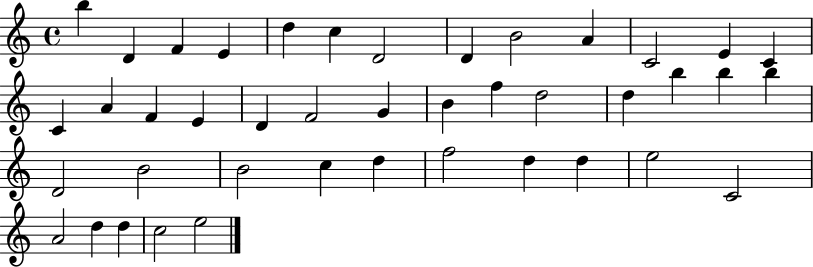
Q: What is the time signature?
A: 4/4